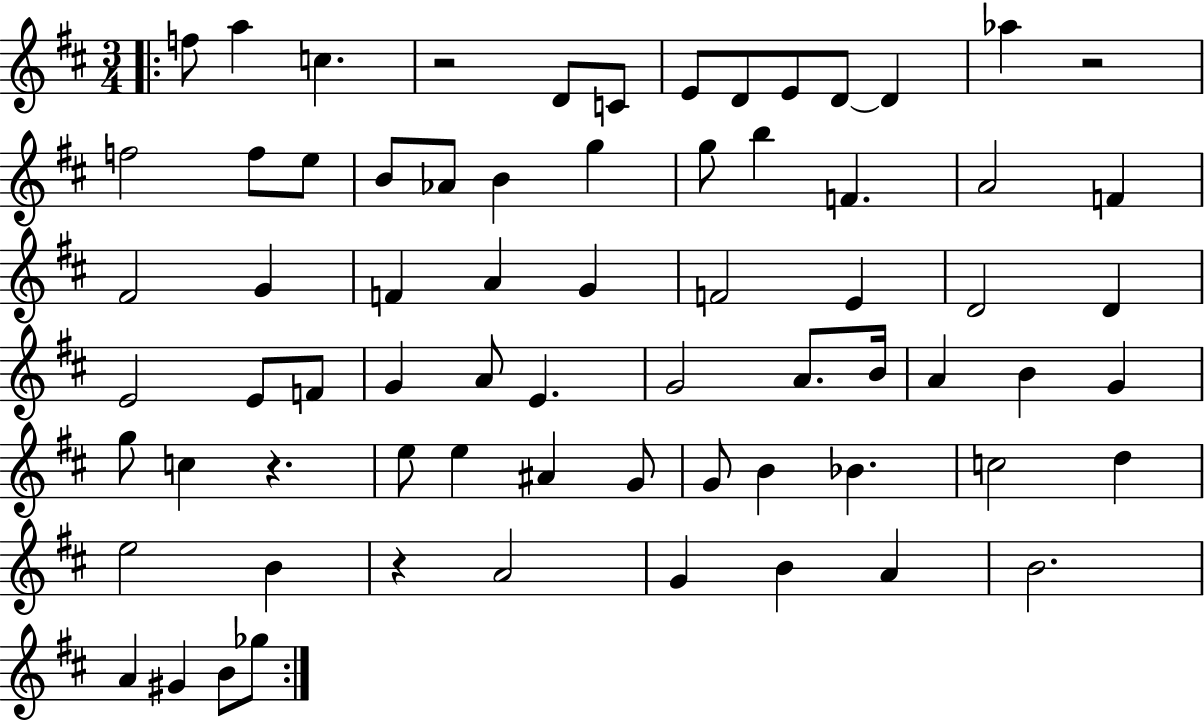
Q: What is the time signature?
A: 3/4